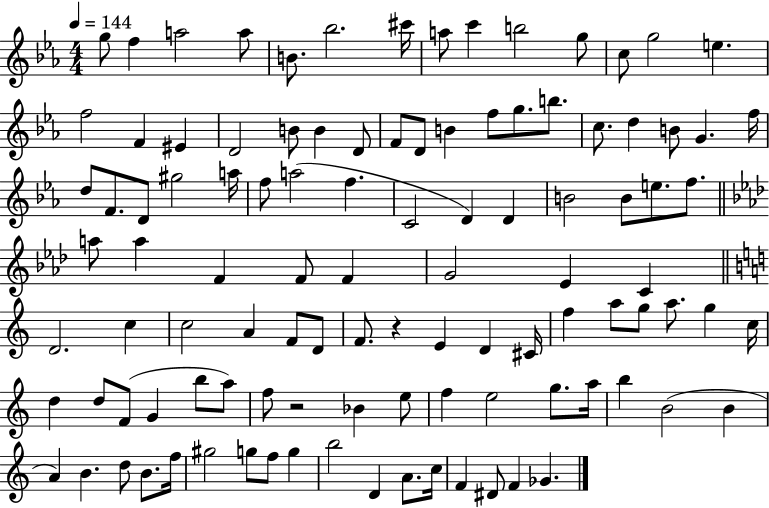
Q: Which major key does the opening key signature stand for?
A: Eb major